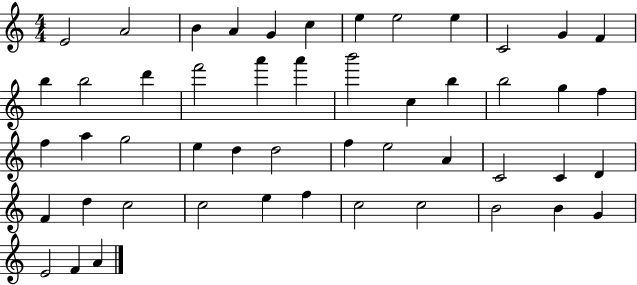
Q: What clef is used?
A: treble